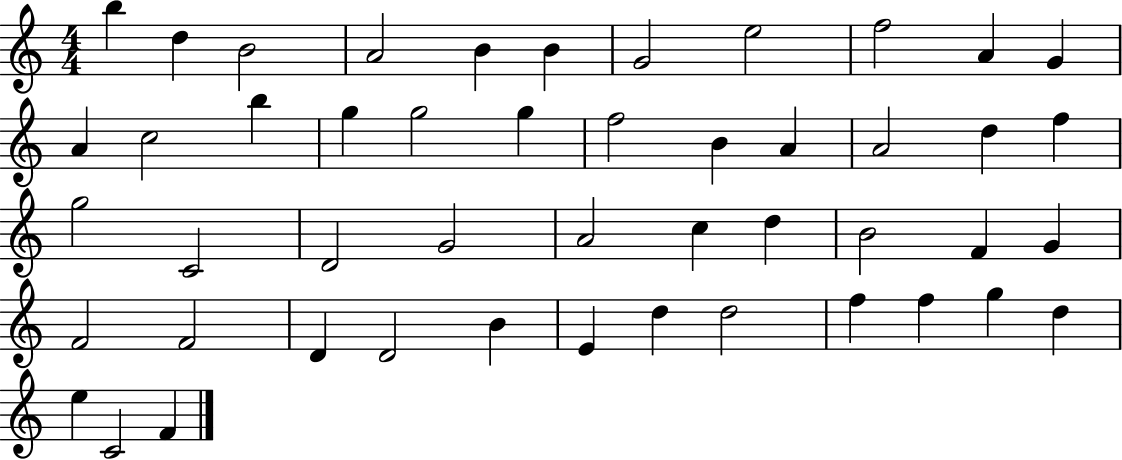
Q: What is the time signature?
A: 4/4